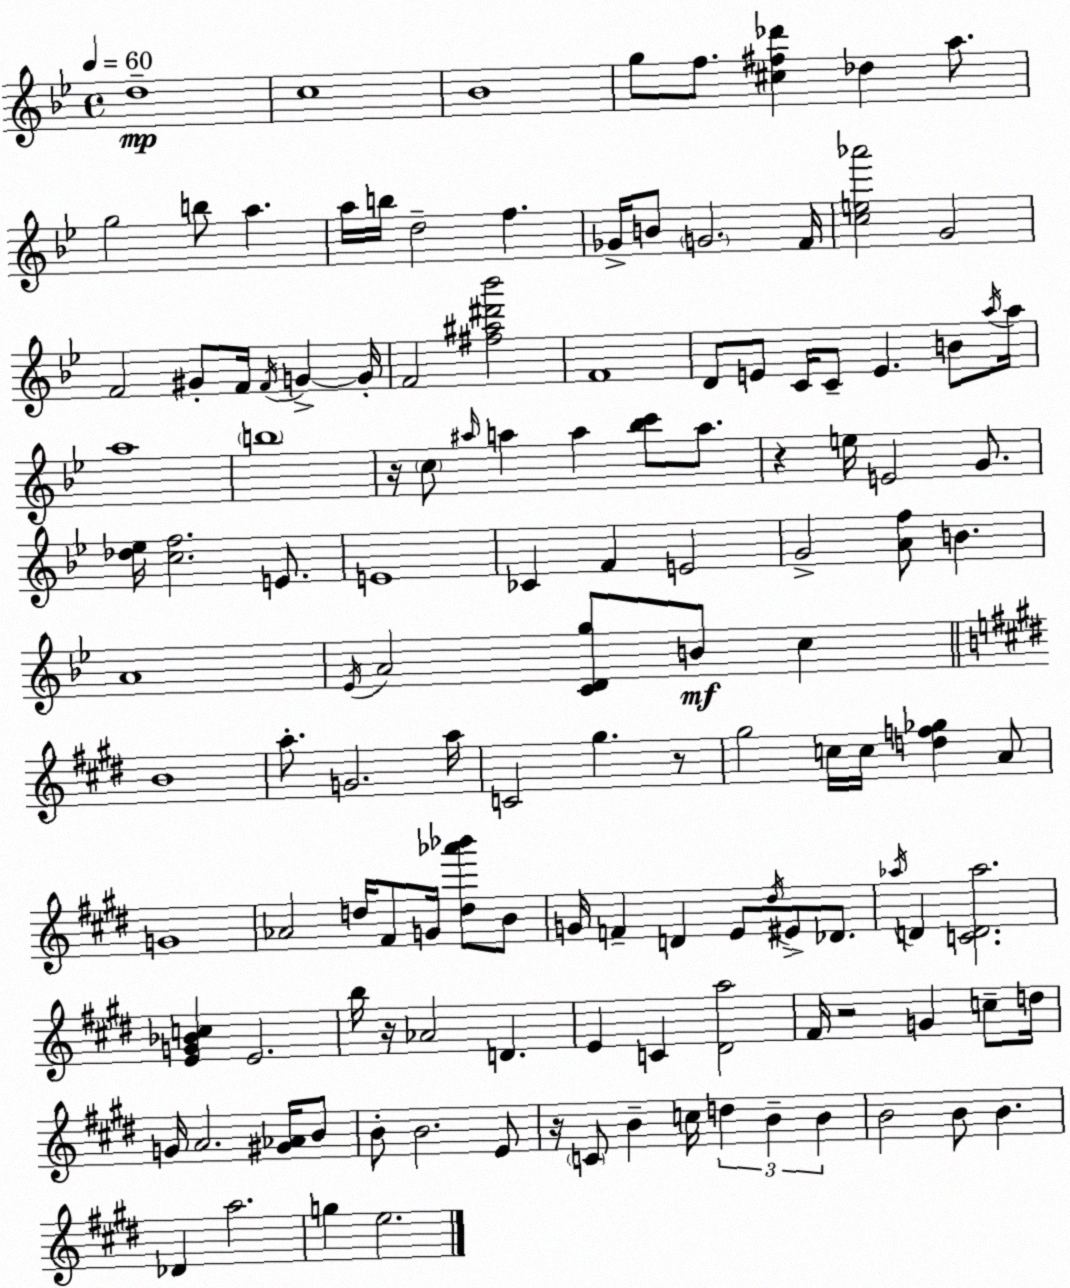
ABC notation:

X:1
T:
M:C
L:1/8
Q:1/4=60
K:Bb
!mp!!tenuto!d8 | c8 | B8 | g f3/2 [^c^f_d']2 _d2 a3/2 |
g4 =b a3 | a/2 =b/2 !tenuto!d4 f3 | !accent!_G/2 =B =G6 F/2 | [c=e_a']4 G4 |
F4 .^G F/2 {/F/2} !accent!=G2- .=G/2 | F4 [^f^a^d'b']4 | F8 | D =E C/2 !tenuto!C =E3 =B {/a/2} a/2 |
a8 | =b8 | z/2 c {^a/2} =a2 =a2 [bc'] =a3/2 | z2 =e/2 =E4 G3/2 |
[_de]/2 [cf]6 =E3/2 | =E8 | _C2 F2 =E4 | !accent!G4 [Af] =B3 |
A8 | {/E/2} A4 [CDg] !mf!=B c2 ||
K:E
B8 | .a3/2 =G6 a/2 | =C4 g3 z | g4 =c/2 =c/2 [=d=f_g]2 A |
=G8 | _A4 =d/2 F =G/2 [=d_a'_b'] =B | =G/2 !tenuto!=F2 =D2 E {/^d/2} !accent!^E _D3/2 | {/_a/2} =D2 [=C=D_a]6 |
[E=G_B=c]2 E6 | b/2 z/2 _A4 =D3 | E2 =C2 [Da]4 | F/2 z4 =G2 !tenuto!=c =d/2 |
=G/2 A6 [^G_A]/2 B | .B B6 E | z/2 =C !tenuto!B2 =c/2 (3=d2 !tenuto!B2 B2 | B4 B B3 |
_D2 a6 | =g2 e6 |]